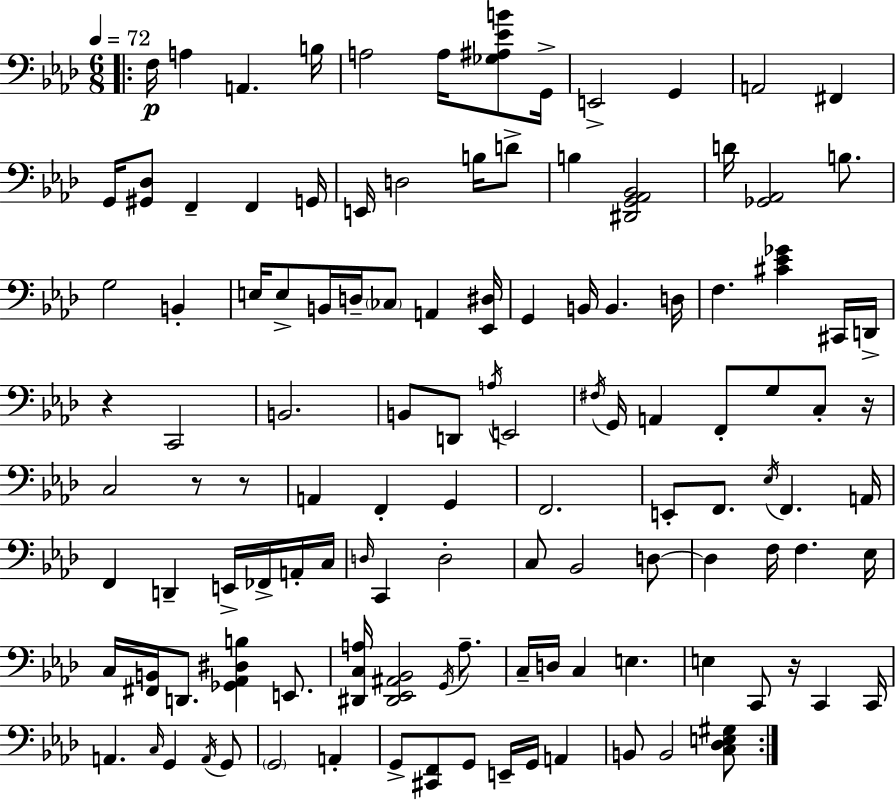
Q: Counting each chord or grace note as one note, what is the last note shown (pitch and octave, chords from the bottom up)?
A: [C3,Db3,E3,G#3]